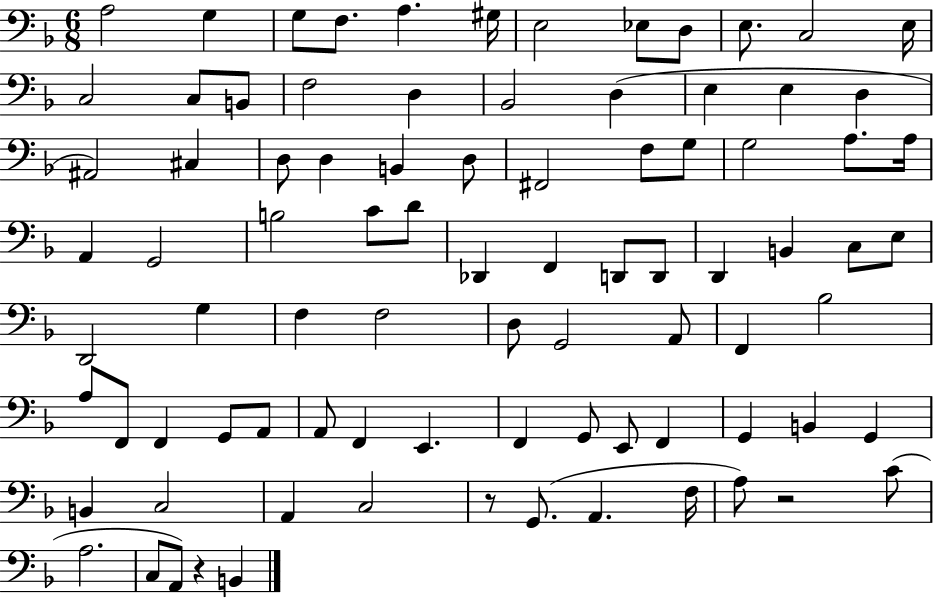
X:1
T:
M:6/8
L:1/8
K:F clef=bass
A,4 G,2 | G, F,3/2 A,3 ^G,/2 | E,4 _E, D, | E,3/2 C,4 E,/2 |
C,4 C, =B,, | F,4 D,2 | B,,4 (D,2 | E,2 E,2 D,2 |
^A,,4) ^C,2 | D, D,2 =B,,2 D, | ^F,,4 =F, G, | G,4 A,3/2 A,/2 |
A,,2 G,,4 | =B,4 C D | _D,,2 F,,2 =D,, =D,, | D,,2 =B,,2 C, E, |
D,,4 G,2 | F,2 F,4 | D, G,,4 A,, | F,,2 B,4 |
A, F,, F,,2 G,, A,, | A,, F,,2 E,,3 | F,,2 G,, E,, F,,2 | G,,2 =B,,2 G,,2 |
=B,,2 C,4 | A,,2 C,4 | z (G,,3/2 A,,3 F,/2 | A,) z4 (C |
A,6 | C, A,,) z2 =B,,2 |]